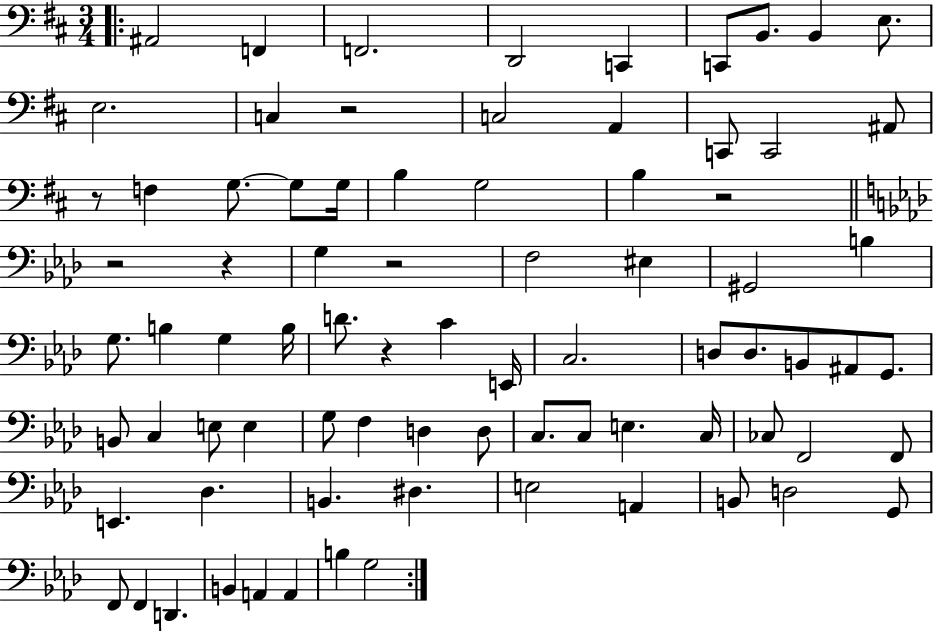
{
  \clef bass
  \numericTimeSignature
  \time 3/4
  \key d \major
  \repeat volta 2 { \bar ".|:" ais,2 f,4 | f,2. | d,2 c,4 | c,8 b,8. b,4 e8. | \break e2. | c4 r2 | c2 a,4 | c,8 c,2 ais,8 | \break r8 f4 g8.~ g8 g16 | b4 g2 | b4 r2 | \bar "||" \break \key aes \major r2 r4 | g4 r2 | f2 eis4 | gis,2 b4 | \break g8. b4 g4 b16 | d'8. r4 c'4 e,16 | c2. | d8 d8. b,8 ais,8 g,8. | \break b,8 c4 e8 e4 | g8 f4 d4 d8 | c8. c8 e4. c16 | ces8 f,2 f,8 | \break e,4. des4. | b,4. dis4. | e2 a,4 | b,8 d2 g,8 | \break f,8 f,4 d,4. | b,4 a,4 a,4 | b4 g2 | }
}